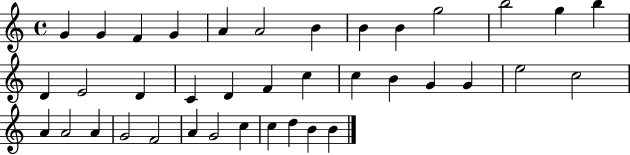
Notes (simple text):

G4/q G4/q F4/q G4/q A4/q A4/h B4/q B4/q B4/q G5/h B5/h G5/q B5/q D4/q E4/h D4/q C4/q D4/q F4/q C5/q C5/q B4/q G4/q G4/q E5/h C5/h A4/q A4/h A4/q G4/h F4/h A4/q G4/h C5/q C5/q D5/q B4/q B4/q